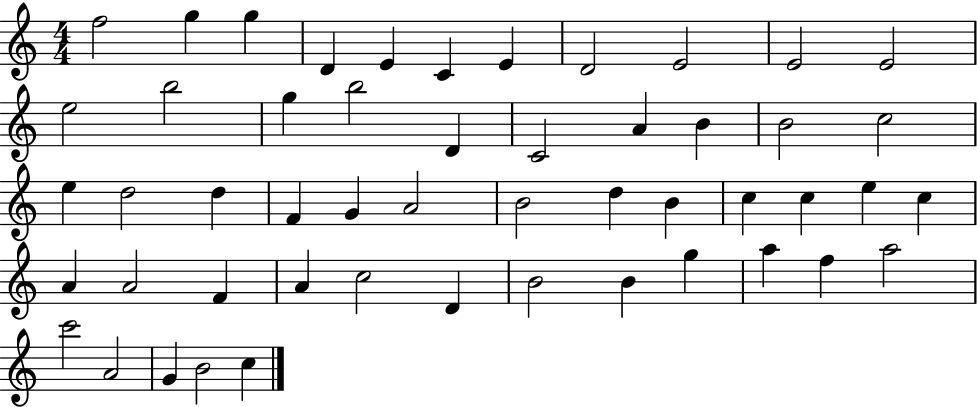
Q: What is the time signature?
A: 4/4